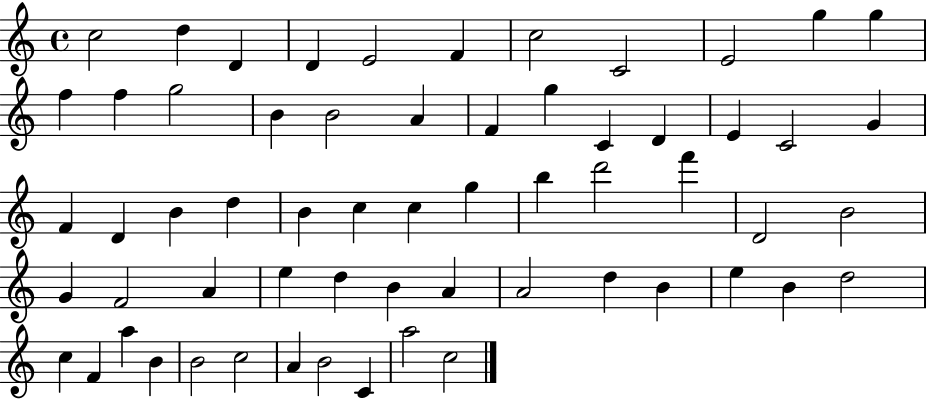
{
  \clef treble
  \time 4/4
  \defaultTimeSignature
  \key c \major
  c''2 d''4 d'4 | d'4 e'2 f'4 | c''2 c'2 | e'2 g''4 g''4 | \break f''4 f''4 g''2 | b'4 b'2 a'4 | f'4 g''4 c'4 d'4 | e'4 c'2 g'4 | \break f'4 d'4 b'4 d''4 | b'4 c''4 c''4 g''4 | b''4 d'''2 f'''4 | d'2 b'2 | \break g'4 f'2 a'4 | e''4 d''4 b'4 a'4 | a'2 d''4 b'4 | e''4 b'4 d''2 | \break c''4 f'4 a''4 b'4 | b'2 c''2 | a'4 b'2 c'4 | a''2 c''2 | \break \bar "|."
}